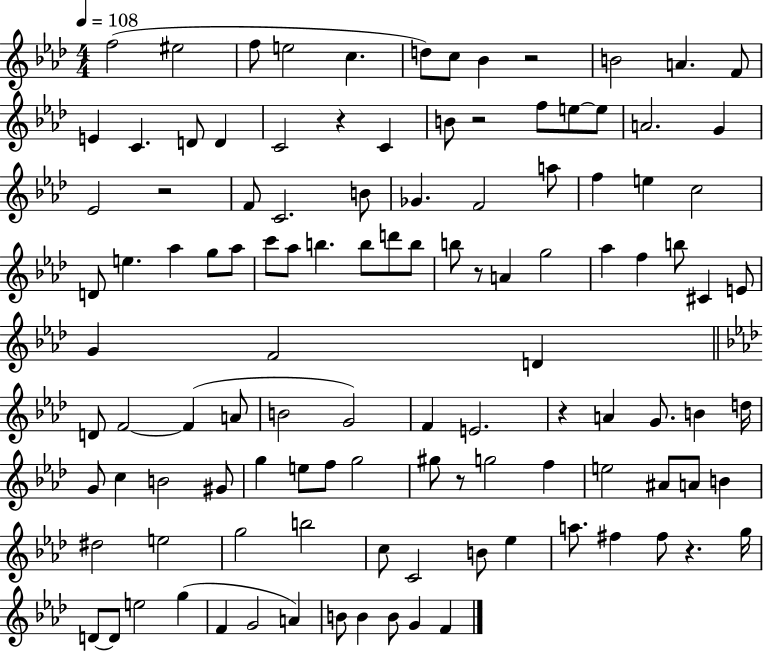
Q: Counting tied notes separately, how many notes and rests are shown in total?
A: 114